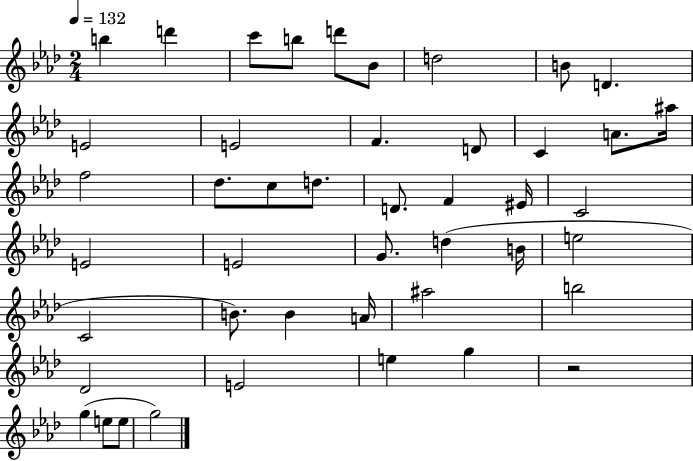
B5/q D6/q C6/e B5/e D6/e Bb4/e D5/h B4/e D4/q. E4/h E4/h F4/q. D4/e C4/q A4/e. A#5/s F5/h Db5/e. C5/e D5/e. D4/e. F4/q E#4/s C4/h E4/h E4/h G4/e. D5/q B4/s E5/h C4/h B4/e. B4/q A4/s A#5/h B5/h Db4/h E4/h E5/q G5/q R/h G5/q E5/e E5/e G5/h